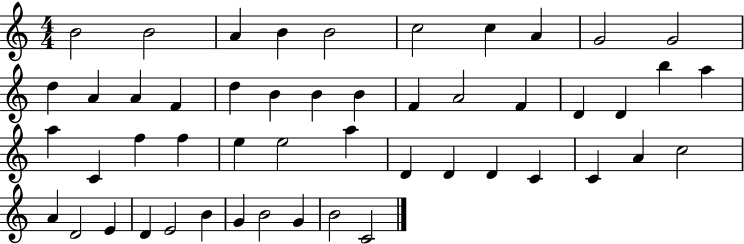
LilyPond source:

{
  \clef treble
  \numericTimeSignature
  \time 4/4
  \key c \major
  b'2 b'2 | a'4 b'4 b'2 | c''2 c''4 a'4 | g'2 g'2 | \break d''4 a'4 a'4 f'4 | d''4 b'4 b'4 b'4 | f'4 a'2 f'4 | d'4 d'4 b''4 a''4 | \break a''4 c'4 f''4 f''4 | e''4 e''2 a''4 | d'4 d'4 d'4 c'4 | c'4 a'4 c''2 | \break a'4 d'2 e'4 | d'4 e'2 b'4 | g'4 b'2 g'4 | b'2 c'2 | \break \bar "|."
}